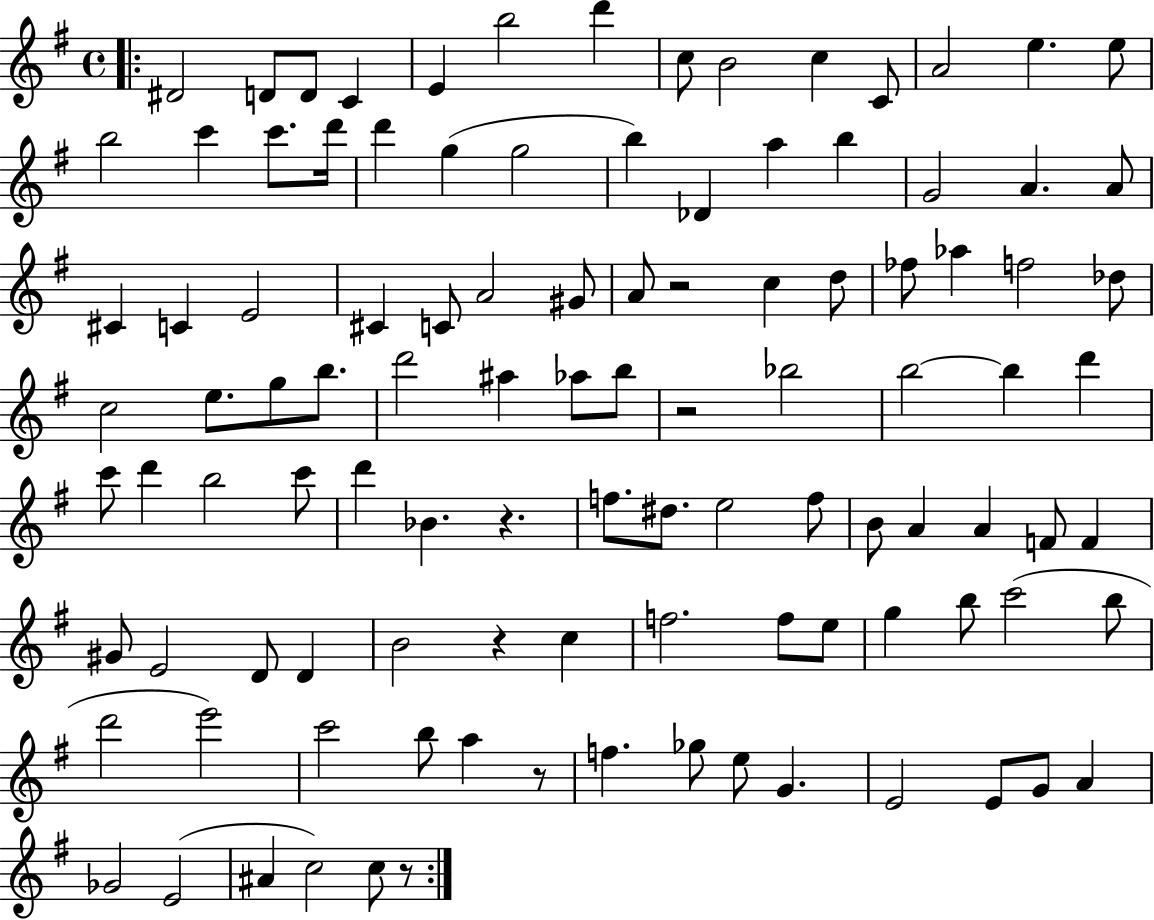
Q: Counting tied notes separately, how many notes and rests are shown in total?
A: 106